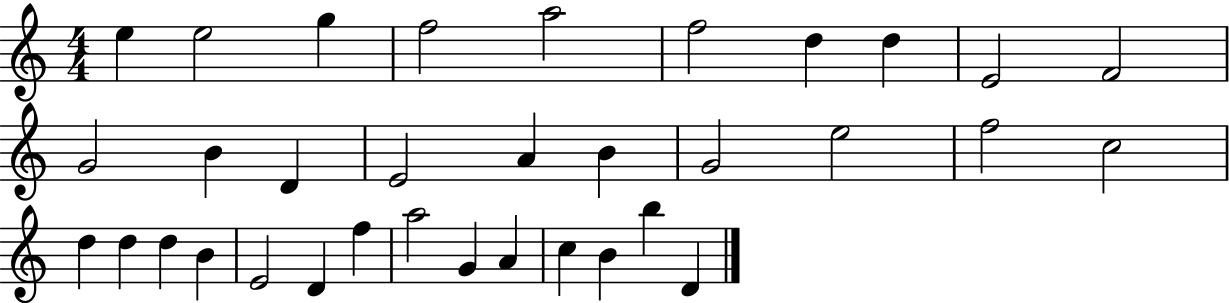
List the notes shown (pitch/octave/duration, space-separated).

E5/q E5/h G5/q F5/h A5/h F5/h D5/q D5/q E4/h F4/h G4/h B4/q D4/q E4/h A4/q B4/q G4/h E5/h F5/h C5/h D5/q D5/q D5/q B4/q E4/h D4/q F5/q A5/h G4/q A4/q C5/q B4/q B5/q D4/q